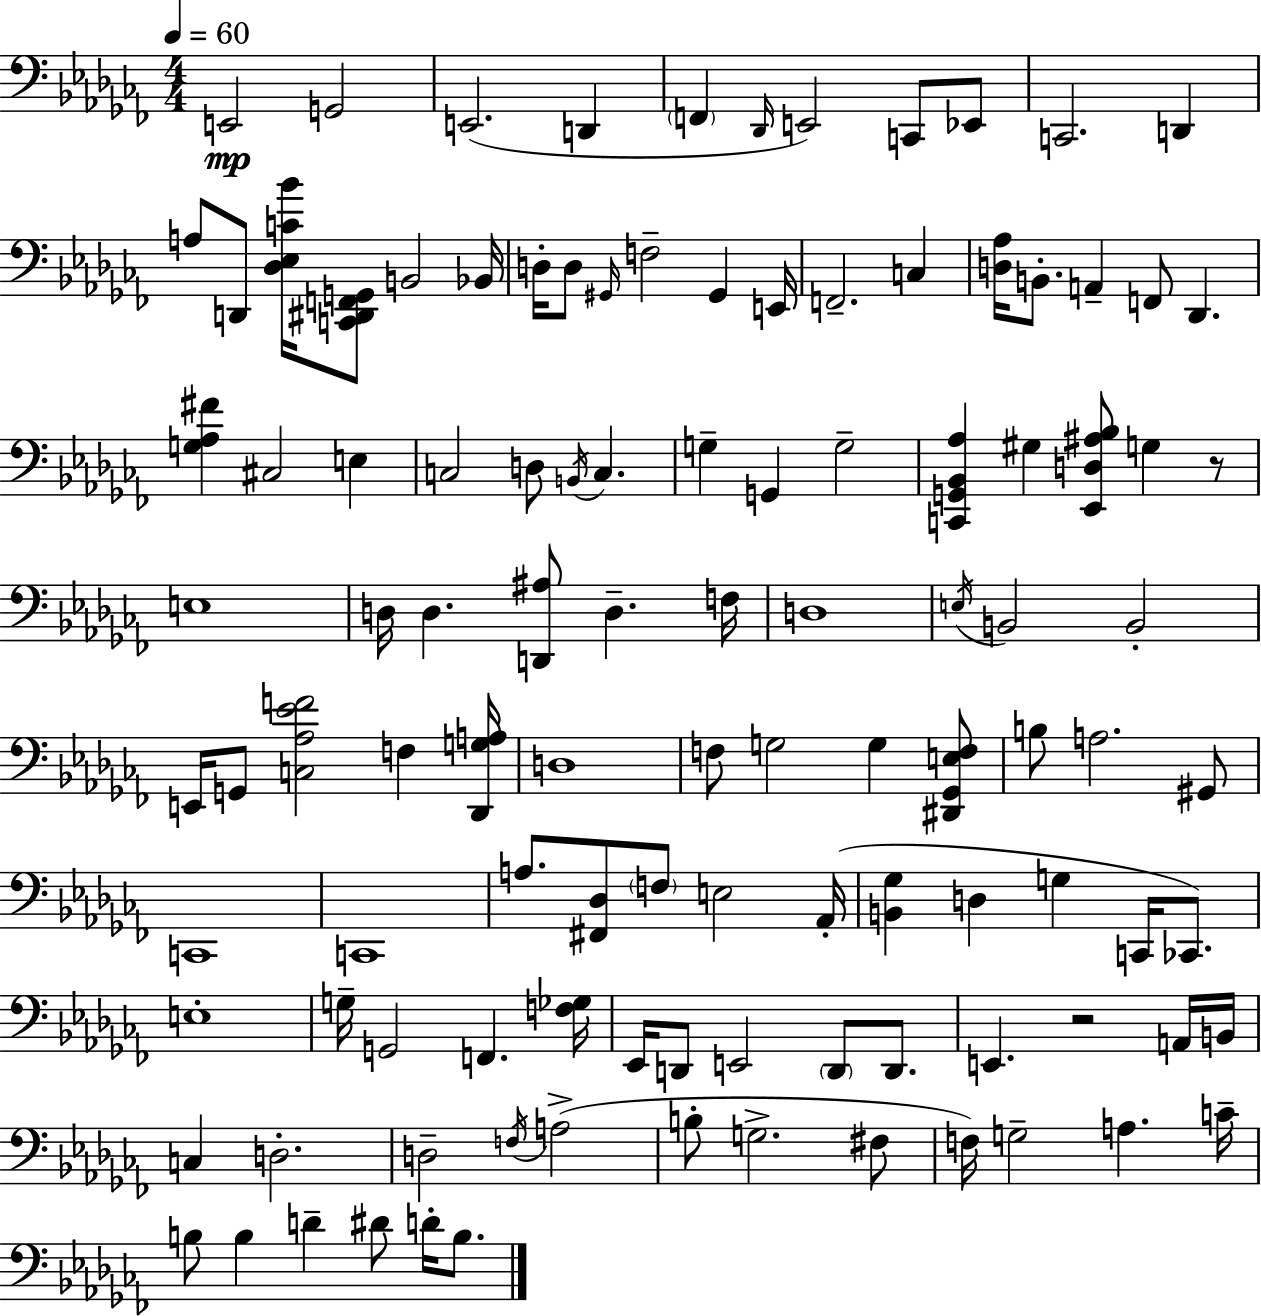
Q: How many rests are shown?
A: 2